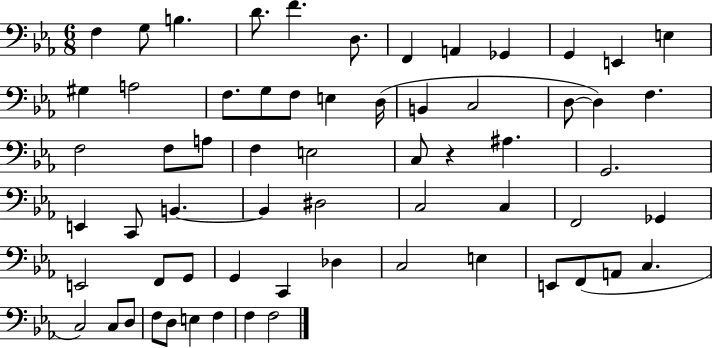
{
  \clef bass
  \numericTimeSignature
  \time 6/8
  \key ees \major
  f4 g8 b4. | d'8. f'4. d8. | f,4 a,4 ges,4 | g,4 e,4 e4 | \break gis4 a2 | f8. g8 f8 e4 d16( | b,4 c2 | d8~ d4) f4. | \break f2 f8 a8 | f4 e2 | c8 r4 ais4. | g,2. | \break e,4 c,8 b,4.~ | b,4 dis2 | c2 c4 | f,2 ges,4 | \break e,2 f,8 g,8 | g,4 c,4 des4 | c2 e4 | e,8 f,8( a,8 c4. | \break c2) c8 d8 | f8 d8 e4 f4 | f4 f2 | \bar "|."
}